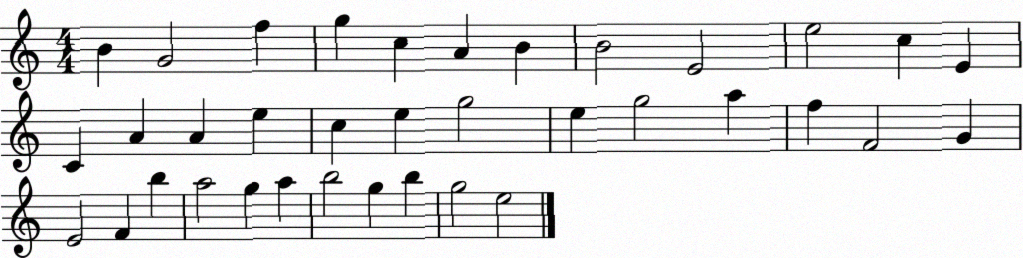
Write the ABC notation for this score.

X:1
T:
M:4/4
L:1/8
K:C
B2 G4 f2 | g2 c2 A2 B2 | B4 E4 | e4 c2 E2 |
C2 A2 A2 e2 | c2 e2 g4 | e2 g4 a2 | f2 F4 G2 |
E4 F2 b2 | a4 g2 a2 | b4 g2 b2 | g4 e4 |]